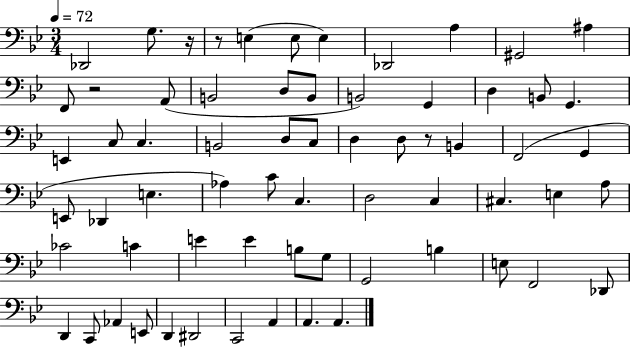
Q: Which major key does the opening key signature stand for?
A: Bb major